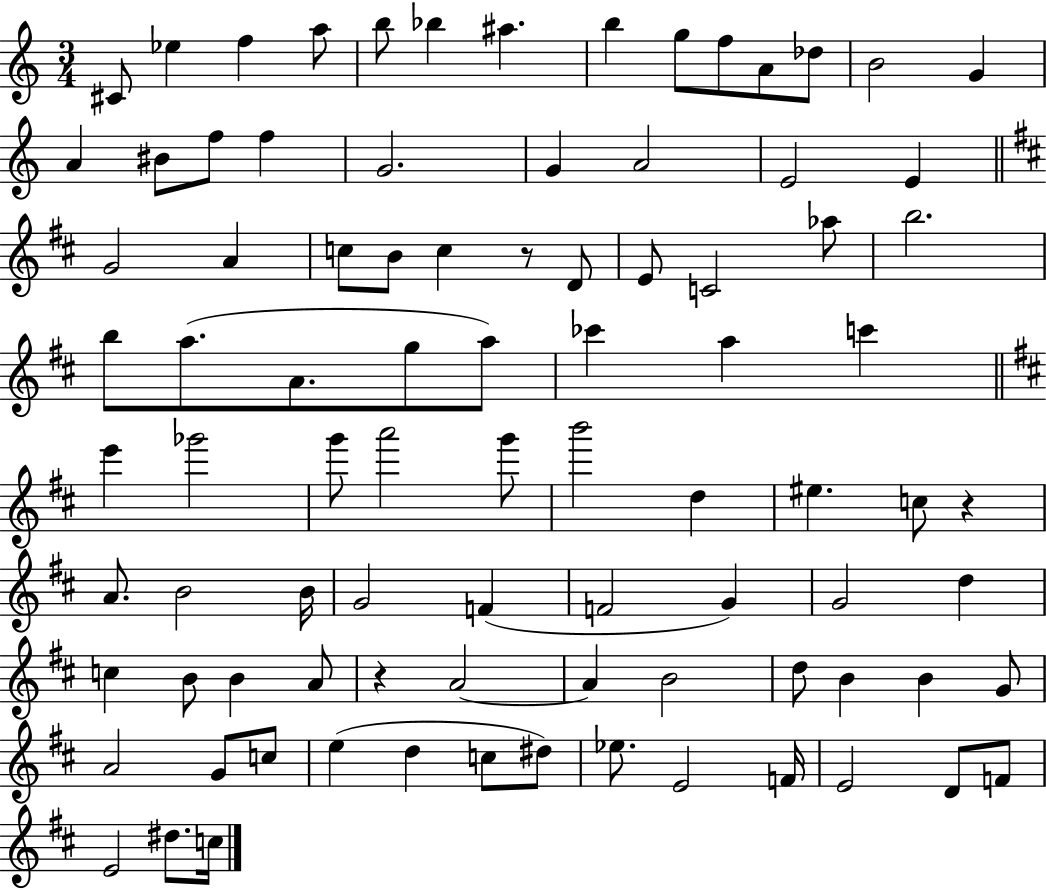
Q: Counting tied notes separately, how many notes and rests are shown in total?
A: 89